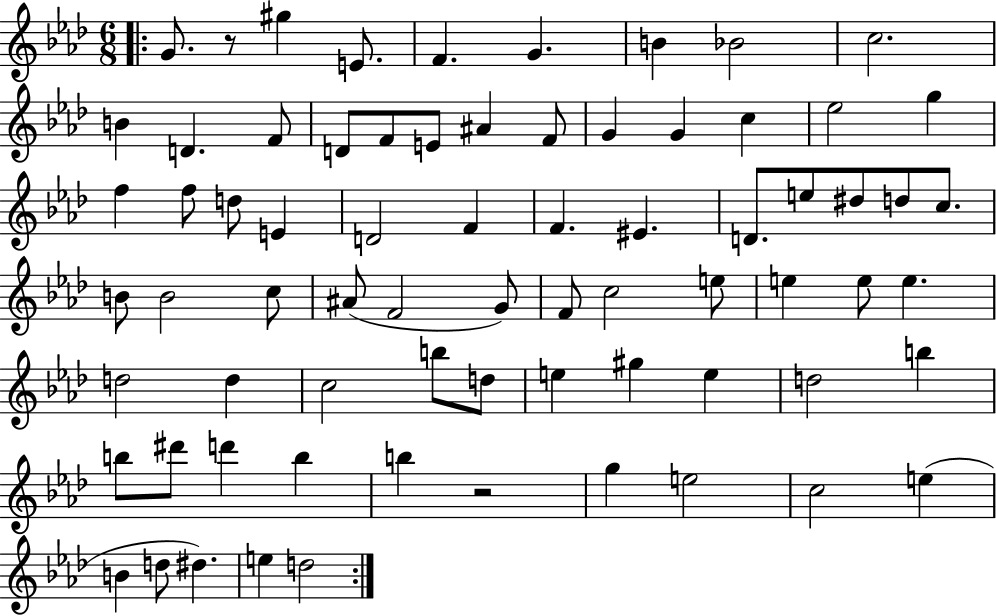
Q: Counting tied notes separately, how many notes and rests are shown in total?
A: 72